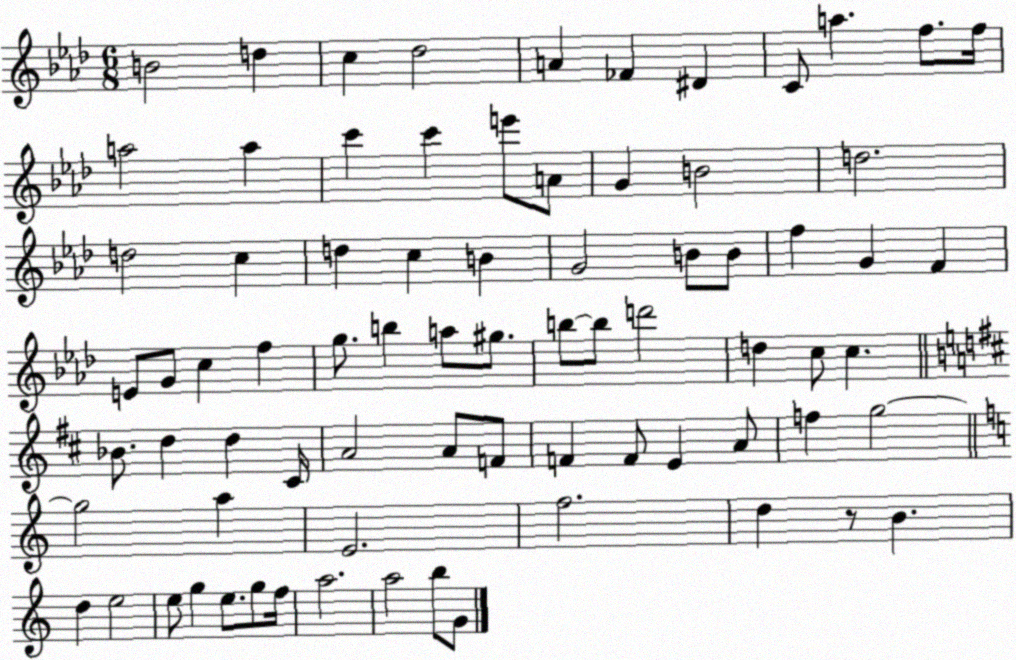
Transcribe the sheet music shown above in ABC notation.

X:1
T:
M:6/8
L:1/8
K:Ab
=B4 =d2 | c2 d4 | =A2 _F2 ^D2 | C =a3 f3/2 f/2 |
=a4 =a2 | c'2 c'2 =e' =A | G2 =B4 | =d6 |
=d4 c2 | =d2 c2 =B2 | G4 =B =B | f2 G2 F2 |
=E G c2 f2 | g3/2 =b2 =a ^g3/2 | =b- =b =d'4 | =d2 c c3 ||
K:D
_B3/2 d2 d2 C/2 | A4 A =F | =F2 =F E2 A | =f2 g4- ||
K:C
g4 a2 | E6 | f6 | d2 z B3 |
d2 e4 | e g2 e3/2 g f/2 | a6 | a4 b G |]